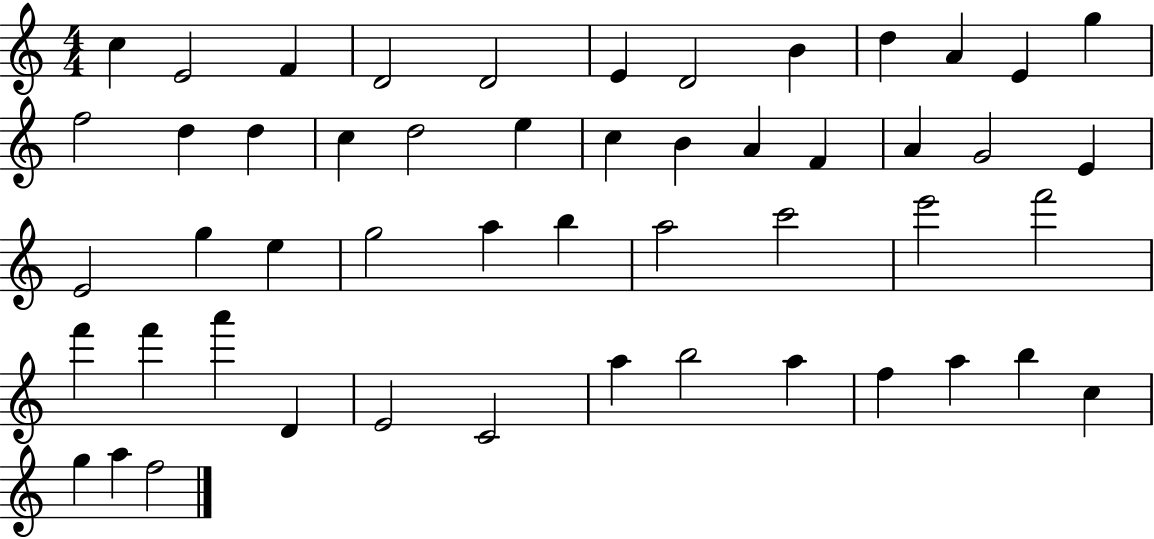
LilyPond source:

{
  \clef treble
  \numericTimeSignature
  \time 4/4
  \key c \major
  c''4 e'2 f'4 | d'2 d'2 | e'4 d'2 b'4 | d''4 a'4 e'4 g''4 | \break f''2 d''4 d''4 | c''4 d''2 e''4 | c''4 b'4 a'4 f'4 | a'4 g'2 e'4 | \break e'2 g''4 e''4 | g''2 a''4 b''4 | a''2 c'''2 | e'''2 f'''2 | \break f'''4 f'''4 a'''4 d'4 | e'2 c'2 | a''4 b''2 a''4 | f''4 a''4 b''4 c''4 | \break g''4 a''4 f''2 | \bar "|."
}